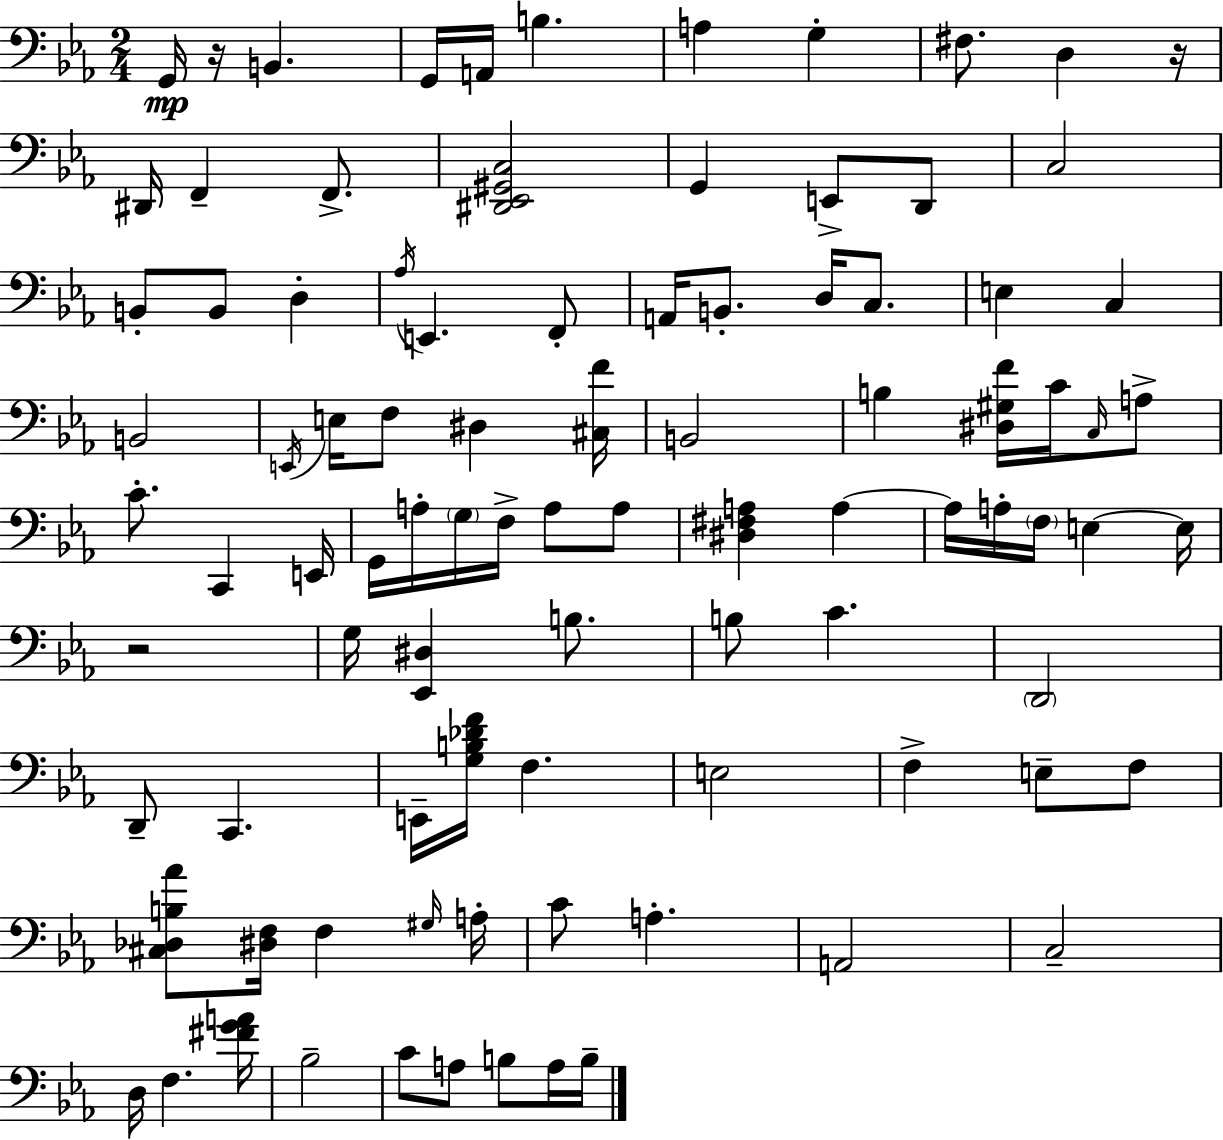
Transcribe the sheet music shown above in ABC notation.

X:1
T:
M:2/4
L:1/8
K:Eb clef=bass
!mp!G,,/2 z/2 =B,,3 | G,,/2 =A,,/2 =B,3 | =A,2 .G,2 | ^F,3/2 D,2 z/2 |
^D,,/2 !tenuto!F,,2 !accent!F,,3/2 | [^D,,E,,^G,,C,]4 | G,,2 !accent!=E,, D,, | C,4 |
.=B,, =B,, .D,2 | {/A,/2} =E,,3 .F,, | =A,,/2 .=B,,3/2 D,/2 C,3/2 | =E,2 C,2 |
=B,,4 | {/=E,,/2} =E,/2 F, ^D,2 [^C,F]/2 | =B,,4 | =B,2 [^D,^G,F]/2 C/2 {C,/2} !accent!=A, |
.C3/2 C,,2 =E,,/2 | G,,/2 .=A,/2 G,/2 !accent!F,/2 =A, =A, | [^D,^F,=A,]2 =A,2- | =A,/2 .=A,/2 F,/2 =E,2- =E,/2 |
z4 | G,/2 [E,,^D,]2 =B,3/2 | =B, C3 | D,,4 |
!tenuto!D,, C,,3 | !tenuto!=E,,/2 [G,=B,_DF]/2 F,3 | =E,4 | !accent!F,2 !tenuto!=E, F, |
[^C,_D,=B,A] [^D,F,]/2 F,2 {^G,/2} .=A,/2 | C .=A,3 | =A,,4 | !tenuto!C,4 |
D,/2 F,3 [^FG=A]/2 | !tenuto!B,4 | C =A, =B, =A,/2 !tenuto!=B,/2 |]